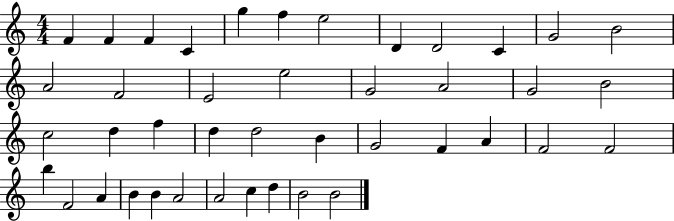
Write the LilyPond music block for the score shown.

{
  \clef treble
  \numericTimeSignature
  \time 4/4
  \key c \major
  f'4 f'4 f'4 c'4 | g''4 f''4 e''2 | d'4 d'2 c'4 | g'2 b'2 | \break a'2 f'2 | e'2 e''2 | g'2 a'2 | g'2 b'2 | \break c''2 d''4 f''4 | d''4 d''2 b'4 | g'2 f'4 a'4 | f'2 f'2 | \break b''4 f'2 a'4 | b'4 b'4 a'2 | a'2 c''4 d''4 | b'2 b'2 | \break \bar "|."
}